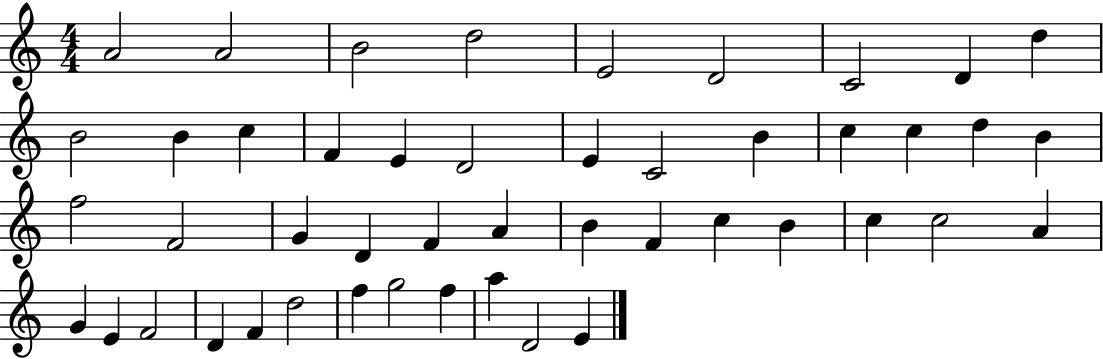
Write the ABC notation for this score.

X:1
T:
M:4/4
L:1/8
K:C
A4 A4 | B4 d4 | E4 D4 | C4 D2 d2 |
B4 B2 c2 | F2 E2 D4 | E2 C4 B2 | c2 c2 d2 B2 |
f4 F4 | G2 D2 F2 A2 | B2 F2 c2 B2 | c2 c4 A2 |
G2 E2 F4 | D2 F2 d4 | f2 g4 f2 | a2 D4 E2 |]